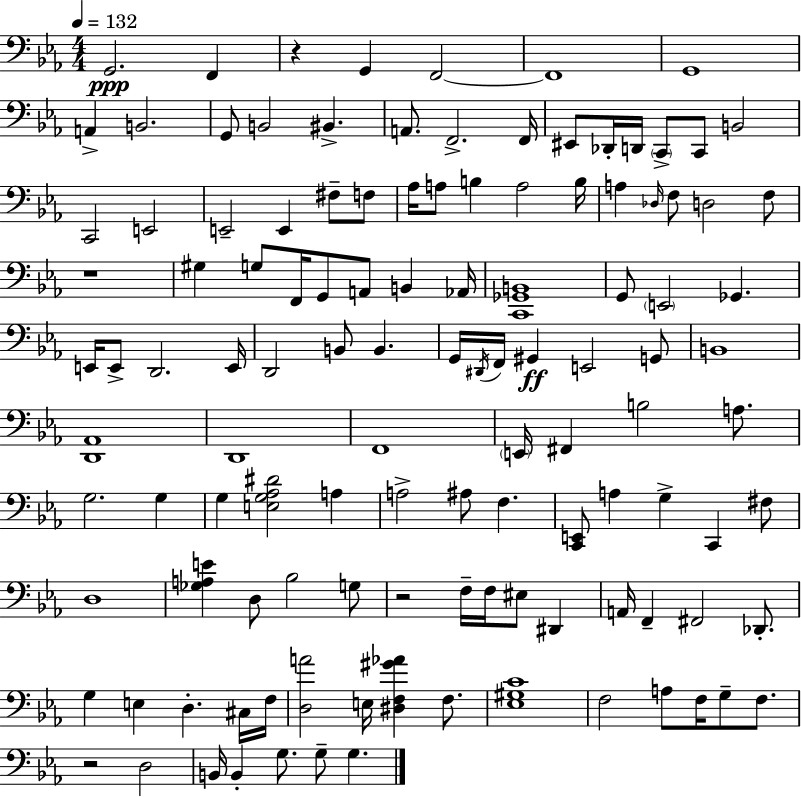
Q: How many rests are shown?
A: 4